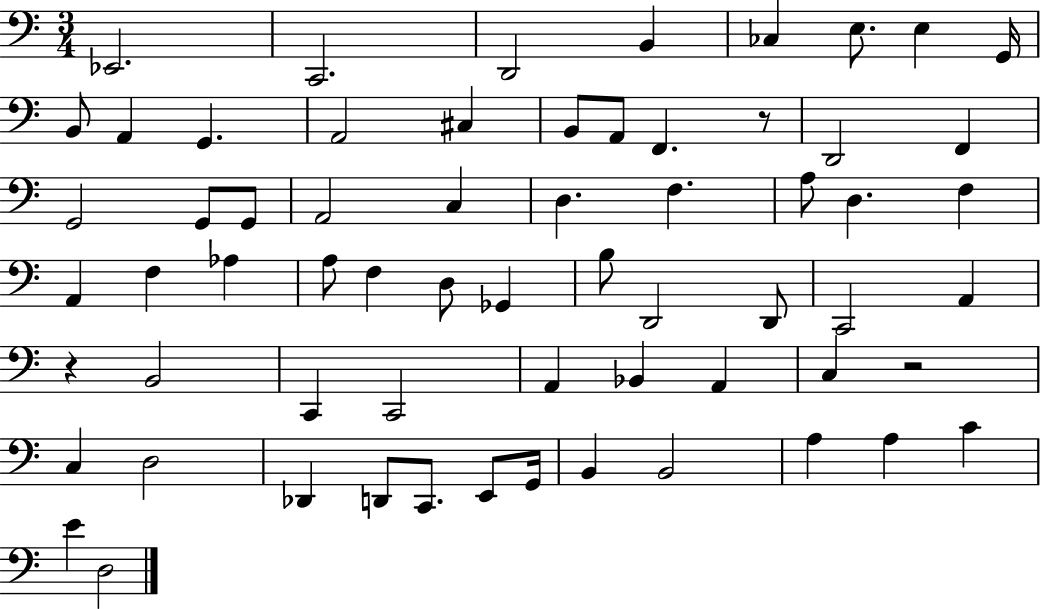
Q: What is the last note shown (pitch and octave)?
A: D3